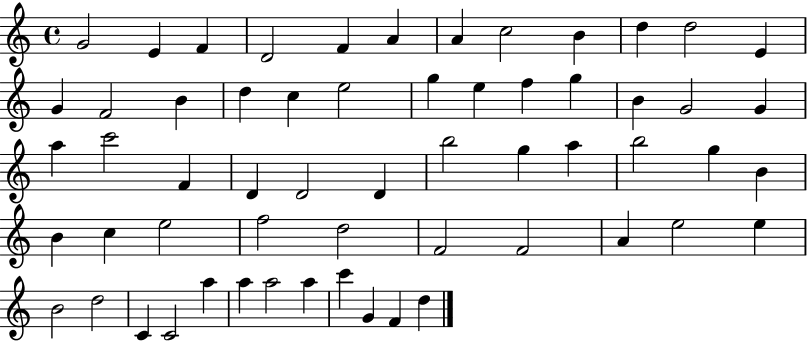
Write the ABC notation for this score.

X:1
T:
M:C
L:1/8
K:C
G4 E2 F2 | D4 F2 A2 | A2 c4 B2 | d2 d4 E2 |
G2 F4 B2 | d2 c2 e4 | g2 e2 f2 g2 | B2 G4 G2 |
a2 c'4 F2 | D2 D4 D2 | b4 g2 a2 | b4 g2 B2 |
B2 c2 e4 | f4 d4 | F4 F4 | A2 e4 e2 |
B4 d4 | C2 C4 a2 | a2 a4 a2 | c'2 G2 F2 d2 |]